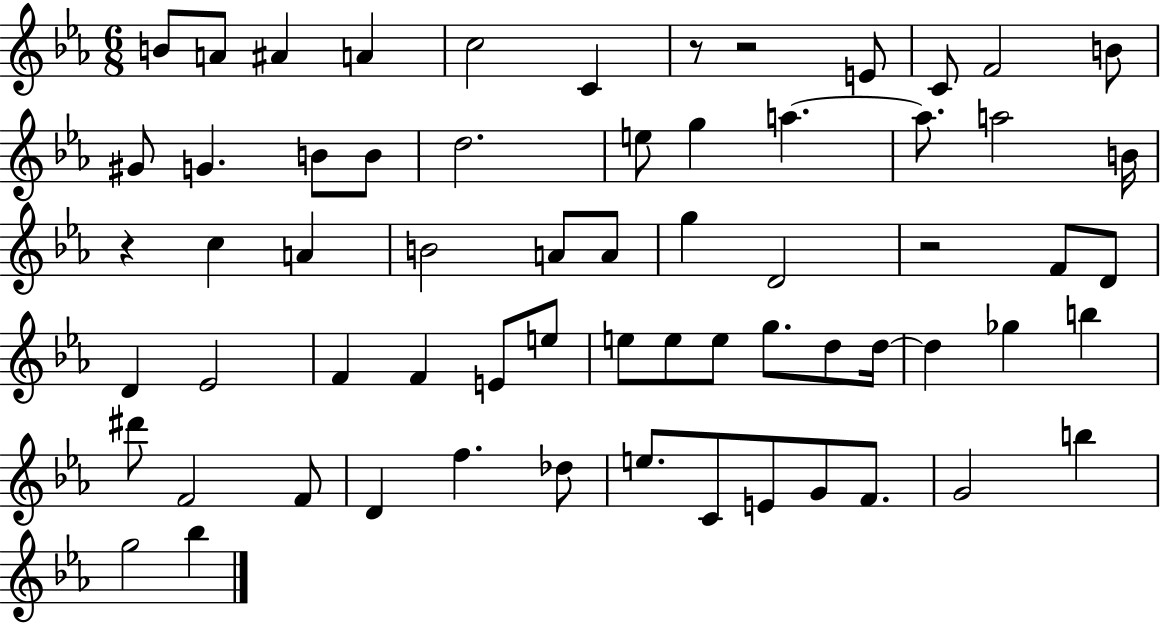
B4/e A4/e A#4/q A4/q C5/h C4/q R/e R/h E4/e C4/e F4/h B4/e G#4/e G4/q. B4/e B4/e D5/h. E5/e G5/q A5/q. A5/e. A5/h B4/s R/q C5/q A4/q B4/h A4/e A4/e G5/q D4/h R/h F4/e D4/e D4/q Eb4/h F4/q F4/q E4/e E5/e E5/e E5/e E5/e G5/e. D5/e D5/s D5/q Gb5/q B5/q D#6/e F4/h F4/e D4/q F5/q. Db5/e E5/e. C4/e E4/e G4/e F4/e. G4/h B5/q G5/h Bb5/q